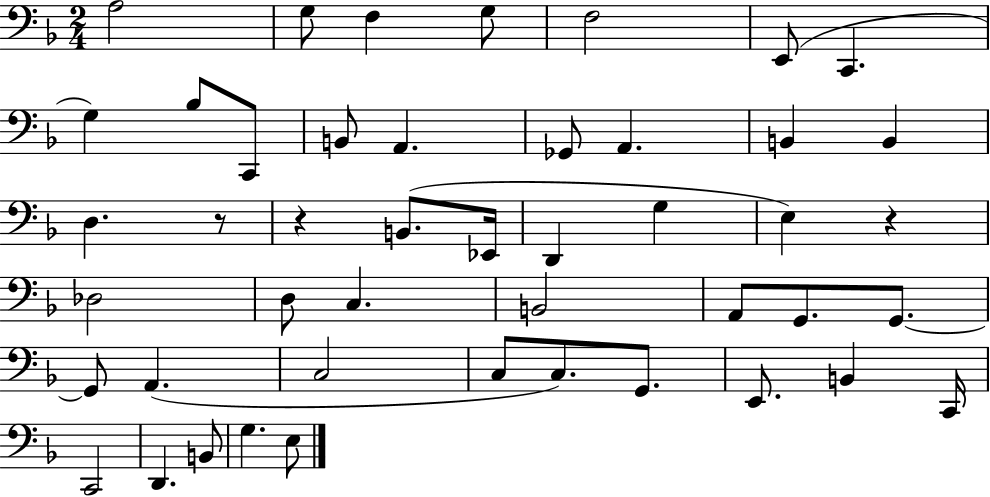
A3/h G3/e F3/q G3/e F3/h E2/e C2/q. G3/q Bb3/e C2/e B2/e A2/q. Gb2/e A2/q. B2/q B2/q D3/q. R/e R/q B2/e. Eb2/s D2/q G3/q E3/q R/q Db3/h D3/e C3/q. B2/h A2/e G2/e. G2/e. G2/e A2/q. C3/h C3/e C3/e. G2/e. E2/e. B2/q C2/s C2/h D2/q. B2/e G3/q. E3/e